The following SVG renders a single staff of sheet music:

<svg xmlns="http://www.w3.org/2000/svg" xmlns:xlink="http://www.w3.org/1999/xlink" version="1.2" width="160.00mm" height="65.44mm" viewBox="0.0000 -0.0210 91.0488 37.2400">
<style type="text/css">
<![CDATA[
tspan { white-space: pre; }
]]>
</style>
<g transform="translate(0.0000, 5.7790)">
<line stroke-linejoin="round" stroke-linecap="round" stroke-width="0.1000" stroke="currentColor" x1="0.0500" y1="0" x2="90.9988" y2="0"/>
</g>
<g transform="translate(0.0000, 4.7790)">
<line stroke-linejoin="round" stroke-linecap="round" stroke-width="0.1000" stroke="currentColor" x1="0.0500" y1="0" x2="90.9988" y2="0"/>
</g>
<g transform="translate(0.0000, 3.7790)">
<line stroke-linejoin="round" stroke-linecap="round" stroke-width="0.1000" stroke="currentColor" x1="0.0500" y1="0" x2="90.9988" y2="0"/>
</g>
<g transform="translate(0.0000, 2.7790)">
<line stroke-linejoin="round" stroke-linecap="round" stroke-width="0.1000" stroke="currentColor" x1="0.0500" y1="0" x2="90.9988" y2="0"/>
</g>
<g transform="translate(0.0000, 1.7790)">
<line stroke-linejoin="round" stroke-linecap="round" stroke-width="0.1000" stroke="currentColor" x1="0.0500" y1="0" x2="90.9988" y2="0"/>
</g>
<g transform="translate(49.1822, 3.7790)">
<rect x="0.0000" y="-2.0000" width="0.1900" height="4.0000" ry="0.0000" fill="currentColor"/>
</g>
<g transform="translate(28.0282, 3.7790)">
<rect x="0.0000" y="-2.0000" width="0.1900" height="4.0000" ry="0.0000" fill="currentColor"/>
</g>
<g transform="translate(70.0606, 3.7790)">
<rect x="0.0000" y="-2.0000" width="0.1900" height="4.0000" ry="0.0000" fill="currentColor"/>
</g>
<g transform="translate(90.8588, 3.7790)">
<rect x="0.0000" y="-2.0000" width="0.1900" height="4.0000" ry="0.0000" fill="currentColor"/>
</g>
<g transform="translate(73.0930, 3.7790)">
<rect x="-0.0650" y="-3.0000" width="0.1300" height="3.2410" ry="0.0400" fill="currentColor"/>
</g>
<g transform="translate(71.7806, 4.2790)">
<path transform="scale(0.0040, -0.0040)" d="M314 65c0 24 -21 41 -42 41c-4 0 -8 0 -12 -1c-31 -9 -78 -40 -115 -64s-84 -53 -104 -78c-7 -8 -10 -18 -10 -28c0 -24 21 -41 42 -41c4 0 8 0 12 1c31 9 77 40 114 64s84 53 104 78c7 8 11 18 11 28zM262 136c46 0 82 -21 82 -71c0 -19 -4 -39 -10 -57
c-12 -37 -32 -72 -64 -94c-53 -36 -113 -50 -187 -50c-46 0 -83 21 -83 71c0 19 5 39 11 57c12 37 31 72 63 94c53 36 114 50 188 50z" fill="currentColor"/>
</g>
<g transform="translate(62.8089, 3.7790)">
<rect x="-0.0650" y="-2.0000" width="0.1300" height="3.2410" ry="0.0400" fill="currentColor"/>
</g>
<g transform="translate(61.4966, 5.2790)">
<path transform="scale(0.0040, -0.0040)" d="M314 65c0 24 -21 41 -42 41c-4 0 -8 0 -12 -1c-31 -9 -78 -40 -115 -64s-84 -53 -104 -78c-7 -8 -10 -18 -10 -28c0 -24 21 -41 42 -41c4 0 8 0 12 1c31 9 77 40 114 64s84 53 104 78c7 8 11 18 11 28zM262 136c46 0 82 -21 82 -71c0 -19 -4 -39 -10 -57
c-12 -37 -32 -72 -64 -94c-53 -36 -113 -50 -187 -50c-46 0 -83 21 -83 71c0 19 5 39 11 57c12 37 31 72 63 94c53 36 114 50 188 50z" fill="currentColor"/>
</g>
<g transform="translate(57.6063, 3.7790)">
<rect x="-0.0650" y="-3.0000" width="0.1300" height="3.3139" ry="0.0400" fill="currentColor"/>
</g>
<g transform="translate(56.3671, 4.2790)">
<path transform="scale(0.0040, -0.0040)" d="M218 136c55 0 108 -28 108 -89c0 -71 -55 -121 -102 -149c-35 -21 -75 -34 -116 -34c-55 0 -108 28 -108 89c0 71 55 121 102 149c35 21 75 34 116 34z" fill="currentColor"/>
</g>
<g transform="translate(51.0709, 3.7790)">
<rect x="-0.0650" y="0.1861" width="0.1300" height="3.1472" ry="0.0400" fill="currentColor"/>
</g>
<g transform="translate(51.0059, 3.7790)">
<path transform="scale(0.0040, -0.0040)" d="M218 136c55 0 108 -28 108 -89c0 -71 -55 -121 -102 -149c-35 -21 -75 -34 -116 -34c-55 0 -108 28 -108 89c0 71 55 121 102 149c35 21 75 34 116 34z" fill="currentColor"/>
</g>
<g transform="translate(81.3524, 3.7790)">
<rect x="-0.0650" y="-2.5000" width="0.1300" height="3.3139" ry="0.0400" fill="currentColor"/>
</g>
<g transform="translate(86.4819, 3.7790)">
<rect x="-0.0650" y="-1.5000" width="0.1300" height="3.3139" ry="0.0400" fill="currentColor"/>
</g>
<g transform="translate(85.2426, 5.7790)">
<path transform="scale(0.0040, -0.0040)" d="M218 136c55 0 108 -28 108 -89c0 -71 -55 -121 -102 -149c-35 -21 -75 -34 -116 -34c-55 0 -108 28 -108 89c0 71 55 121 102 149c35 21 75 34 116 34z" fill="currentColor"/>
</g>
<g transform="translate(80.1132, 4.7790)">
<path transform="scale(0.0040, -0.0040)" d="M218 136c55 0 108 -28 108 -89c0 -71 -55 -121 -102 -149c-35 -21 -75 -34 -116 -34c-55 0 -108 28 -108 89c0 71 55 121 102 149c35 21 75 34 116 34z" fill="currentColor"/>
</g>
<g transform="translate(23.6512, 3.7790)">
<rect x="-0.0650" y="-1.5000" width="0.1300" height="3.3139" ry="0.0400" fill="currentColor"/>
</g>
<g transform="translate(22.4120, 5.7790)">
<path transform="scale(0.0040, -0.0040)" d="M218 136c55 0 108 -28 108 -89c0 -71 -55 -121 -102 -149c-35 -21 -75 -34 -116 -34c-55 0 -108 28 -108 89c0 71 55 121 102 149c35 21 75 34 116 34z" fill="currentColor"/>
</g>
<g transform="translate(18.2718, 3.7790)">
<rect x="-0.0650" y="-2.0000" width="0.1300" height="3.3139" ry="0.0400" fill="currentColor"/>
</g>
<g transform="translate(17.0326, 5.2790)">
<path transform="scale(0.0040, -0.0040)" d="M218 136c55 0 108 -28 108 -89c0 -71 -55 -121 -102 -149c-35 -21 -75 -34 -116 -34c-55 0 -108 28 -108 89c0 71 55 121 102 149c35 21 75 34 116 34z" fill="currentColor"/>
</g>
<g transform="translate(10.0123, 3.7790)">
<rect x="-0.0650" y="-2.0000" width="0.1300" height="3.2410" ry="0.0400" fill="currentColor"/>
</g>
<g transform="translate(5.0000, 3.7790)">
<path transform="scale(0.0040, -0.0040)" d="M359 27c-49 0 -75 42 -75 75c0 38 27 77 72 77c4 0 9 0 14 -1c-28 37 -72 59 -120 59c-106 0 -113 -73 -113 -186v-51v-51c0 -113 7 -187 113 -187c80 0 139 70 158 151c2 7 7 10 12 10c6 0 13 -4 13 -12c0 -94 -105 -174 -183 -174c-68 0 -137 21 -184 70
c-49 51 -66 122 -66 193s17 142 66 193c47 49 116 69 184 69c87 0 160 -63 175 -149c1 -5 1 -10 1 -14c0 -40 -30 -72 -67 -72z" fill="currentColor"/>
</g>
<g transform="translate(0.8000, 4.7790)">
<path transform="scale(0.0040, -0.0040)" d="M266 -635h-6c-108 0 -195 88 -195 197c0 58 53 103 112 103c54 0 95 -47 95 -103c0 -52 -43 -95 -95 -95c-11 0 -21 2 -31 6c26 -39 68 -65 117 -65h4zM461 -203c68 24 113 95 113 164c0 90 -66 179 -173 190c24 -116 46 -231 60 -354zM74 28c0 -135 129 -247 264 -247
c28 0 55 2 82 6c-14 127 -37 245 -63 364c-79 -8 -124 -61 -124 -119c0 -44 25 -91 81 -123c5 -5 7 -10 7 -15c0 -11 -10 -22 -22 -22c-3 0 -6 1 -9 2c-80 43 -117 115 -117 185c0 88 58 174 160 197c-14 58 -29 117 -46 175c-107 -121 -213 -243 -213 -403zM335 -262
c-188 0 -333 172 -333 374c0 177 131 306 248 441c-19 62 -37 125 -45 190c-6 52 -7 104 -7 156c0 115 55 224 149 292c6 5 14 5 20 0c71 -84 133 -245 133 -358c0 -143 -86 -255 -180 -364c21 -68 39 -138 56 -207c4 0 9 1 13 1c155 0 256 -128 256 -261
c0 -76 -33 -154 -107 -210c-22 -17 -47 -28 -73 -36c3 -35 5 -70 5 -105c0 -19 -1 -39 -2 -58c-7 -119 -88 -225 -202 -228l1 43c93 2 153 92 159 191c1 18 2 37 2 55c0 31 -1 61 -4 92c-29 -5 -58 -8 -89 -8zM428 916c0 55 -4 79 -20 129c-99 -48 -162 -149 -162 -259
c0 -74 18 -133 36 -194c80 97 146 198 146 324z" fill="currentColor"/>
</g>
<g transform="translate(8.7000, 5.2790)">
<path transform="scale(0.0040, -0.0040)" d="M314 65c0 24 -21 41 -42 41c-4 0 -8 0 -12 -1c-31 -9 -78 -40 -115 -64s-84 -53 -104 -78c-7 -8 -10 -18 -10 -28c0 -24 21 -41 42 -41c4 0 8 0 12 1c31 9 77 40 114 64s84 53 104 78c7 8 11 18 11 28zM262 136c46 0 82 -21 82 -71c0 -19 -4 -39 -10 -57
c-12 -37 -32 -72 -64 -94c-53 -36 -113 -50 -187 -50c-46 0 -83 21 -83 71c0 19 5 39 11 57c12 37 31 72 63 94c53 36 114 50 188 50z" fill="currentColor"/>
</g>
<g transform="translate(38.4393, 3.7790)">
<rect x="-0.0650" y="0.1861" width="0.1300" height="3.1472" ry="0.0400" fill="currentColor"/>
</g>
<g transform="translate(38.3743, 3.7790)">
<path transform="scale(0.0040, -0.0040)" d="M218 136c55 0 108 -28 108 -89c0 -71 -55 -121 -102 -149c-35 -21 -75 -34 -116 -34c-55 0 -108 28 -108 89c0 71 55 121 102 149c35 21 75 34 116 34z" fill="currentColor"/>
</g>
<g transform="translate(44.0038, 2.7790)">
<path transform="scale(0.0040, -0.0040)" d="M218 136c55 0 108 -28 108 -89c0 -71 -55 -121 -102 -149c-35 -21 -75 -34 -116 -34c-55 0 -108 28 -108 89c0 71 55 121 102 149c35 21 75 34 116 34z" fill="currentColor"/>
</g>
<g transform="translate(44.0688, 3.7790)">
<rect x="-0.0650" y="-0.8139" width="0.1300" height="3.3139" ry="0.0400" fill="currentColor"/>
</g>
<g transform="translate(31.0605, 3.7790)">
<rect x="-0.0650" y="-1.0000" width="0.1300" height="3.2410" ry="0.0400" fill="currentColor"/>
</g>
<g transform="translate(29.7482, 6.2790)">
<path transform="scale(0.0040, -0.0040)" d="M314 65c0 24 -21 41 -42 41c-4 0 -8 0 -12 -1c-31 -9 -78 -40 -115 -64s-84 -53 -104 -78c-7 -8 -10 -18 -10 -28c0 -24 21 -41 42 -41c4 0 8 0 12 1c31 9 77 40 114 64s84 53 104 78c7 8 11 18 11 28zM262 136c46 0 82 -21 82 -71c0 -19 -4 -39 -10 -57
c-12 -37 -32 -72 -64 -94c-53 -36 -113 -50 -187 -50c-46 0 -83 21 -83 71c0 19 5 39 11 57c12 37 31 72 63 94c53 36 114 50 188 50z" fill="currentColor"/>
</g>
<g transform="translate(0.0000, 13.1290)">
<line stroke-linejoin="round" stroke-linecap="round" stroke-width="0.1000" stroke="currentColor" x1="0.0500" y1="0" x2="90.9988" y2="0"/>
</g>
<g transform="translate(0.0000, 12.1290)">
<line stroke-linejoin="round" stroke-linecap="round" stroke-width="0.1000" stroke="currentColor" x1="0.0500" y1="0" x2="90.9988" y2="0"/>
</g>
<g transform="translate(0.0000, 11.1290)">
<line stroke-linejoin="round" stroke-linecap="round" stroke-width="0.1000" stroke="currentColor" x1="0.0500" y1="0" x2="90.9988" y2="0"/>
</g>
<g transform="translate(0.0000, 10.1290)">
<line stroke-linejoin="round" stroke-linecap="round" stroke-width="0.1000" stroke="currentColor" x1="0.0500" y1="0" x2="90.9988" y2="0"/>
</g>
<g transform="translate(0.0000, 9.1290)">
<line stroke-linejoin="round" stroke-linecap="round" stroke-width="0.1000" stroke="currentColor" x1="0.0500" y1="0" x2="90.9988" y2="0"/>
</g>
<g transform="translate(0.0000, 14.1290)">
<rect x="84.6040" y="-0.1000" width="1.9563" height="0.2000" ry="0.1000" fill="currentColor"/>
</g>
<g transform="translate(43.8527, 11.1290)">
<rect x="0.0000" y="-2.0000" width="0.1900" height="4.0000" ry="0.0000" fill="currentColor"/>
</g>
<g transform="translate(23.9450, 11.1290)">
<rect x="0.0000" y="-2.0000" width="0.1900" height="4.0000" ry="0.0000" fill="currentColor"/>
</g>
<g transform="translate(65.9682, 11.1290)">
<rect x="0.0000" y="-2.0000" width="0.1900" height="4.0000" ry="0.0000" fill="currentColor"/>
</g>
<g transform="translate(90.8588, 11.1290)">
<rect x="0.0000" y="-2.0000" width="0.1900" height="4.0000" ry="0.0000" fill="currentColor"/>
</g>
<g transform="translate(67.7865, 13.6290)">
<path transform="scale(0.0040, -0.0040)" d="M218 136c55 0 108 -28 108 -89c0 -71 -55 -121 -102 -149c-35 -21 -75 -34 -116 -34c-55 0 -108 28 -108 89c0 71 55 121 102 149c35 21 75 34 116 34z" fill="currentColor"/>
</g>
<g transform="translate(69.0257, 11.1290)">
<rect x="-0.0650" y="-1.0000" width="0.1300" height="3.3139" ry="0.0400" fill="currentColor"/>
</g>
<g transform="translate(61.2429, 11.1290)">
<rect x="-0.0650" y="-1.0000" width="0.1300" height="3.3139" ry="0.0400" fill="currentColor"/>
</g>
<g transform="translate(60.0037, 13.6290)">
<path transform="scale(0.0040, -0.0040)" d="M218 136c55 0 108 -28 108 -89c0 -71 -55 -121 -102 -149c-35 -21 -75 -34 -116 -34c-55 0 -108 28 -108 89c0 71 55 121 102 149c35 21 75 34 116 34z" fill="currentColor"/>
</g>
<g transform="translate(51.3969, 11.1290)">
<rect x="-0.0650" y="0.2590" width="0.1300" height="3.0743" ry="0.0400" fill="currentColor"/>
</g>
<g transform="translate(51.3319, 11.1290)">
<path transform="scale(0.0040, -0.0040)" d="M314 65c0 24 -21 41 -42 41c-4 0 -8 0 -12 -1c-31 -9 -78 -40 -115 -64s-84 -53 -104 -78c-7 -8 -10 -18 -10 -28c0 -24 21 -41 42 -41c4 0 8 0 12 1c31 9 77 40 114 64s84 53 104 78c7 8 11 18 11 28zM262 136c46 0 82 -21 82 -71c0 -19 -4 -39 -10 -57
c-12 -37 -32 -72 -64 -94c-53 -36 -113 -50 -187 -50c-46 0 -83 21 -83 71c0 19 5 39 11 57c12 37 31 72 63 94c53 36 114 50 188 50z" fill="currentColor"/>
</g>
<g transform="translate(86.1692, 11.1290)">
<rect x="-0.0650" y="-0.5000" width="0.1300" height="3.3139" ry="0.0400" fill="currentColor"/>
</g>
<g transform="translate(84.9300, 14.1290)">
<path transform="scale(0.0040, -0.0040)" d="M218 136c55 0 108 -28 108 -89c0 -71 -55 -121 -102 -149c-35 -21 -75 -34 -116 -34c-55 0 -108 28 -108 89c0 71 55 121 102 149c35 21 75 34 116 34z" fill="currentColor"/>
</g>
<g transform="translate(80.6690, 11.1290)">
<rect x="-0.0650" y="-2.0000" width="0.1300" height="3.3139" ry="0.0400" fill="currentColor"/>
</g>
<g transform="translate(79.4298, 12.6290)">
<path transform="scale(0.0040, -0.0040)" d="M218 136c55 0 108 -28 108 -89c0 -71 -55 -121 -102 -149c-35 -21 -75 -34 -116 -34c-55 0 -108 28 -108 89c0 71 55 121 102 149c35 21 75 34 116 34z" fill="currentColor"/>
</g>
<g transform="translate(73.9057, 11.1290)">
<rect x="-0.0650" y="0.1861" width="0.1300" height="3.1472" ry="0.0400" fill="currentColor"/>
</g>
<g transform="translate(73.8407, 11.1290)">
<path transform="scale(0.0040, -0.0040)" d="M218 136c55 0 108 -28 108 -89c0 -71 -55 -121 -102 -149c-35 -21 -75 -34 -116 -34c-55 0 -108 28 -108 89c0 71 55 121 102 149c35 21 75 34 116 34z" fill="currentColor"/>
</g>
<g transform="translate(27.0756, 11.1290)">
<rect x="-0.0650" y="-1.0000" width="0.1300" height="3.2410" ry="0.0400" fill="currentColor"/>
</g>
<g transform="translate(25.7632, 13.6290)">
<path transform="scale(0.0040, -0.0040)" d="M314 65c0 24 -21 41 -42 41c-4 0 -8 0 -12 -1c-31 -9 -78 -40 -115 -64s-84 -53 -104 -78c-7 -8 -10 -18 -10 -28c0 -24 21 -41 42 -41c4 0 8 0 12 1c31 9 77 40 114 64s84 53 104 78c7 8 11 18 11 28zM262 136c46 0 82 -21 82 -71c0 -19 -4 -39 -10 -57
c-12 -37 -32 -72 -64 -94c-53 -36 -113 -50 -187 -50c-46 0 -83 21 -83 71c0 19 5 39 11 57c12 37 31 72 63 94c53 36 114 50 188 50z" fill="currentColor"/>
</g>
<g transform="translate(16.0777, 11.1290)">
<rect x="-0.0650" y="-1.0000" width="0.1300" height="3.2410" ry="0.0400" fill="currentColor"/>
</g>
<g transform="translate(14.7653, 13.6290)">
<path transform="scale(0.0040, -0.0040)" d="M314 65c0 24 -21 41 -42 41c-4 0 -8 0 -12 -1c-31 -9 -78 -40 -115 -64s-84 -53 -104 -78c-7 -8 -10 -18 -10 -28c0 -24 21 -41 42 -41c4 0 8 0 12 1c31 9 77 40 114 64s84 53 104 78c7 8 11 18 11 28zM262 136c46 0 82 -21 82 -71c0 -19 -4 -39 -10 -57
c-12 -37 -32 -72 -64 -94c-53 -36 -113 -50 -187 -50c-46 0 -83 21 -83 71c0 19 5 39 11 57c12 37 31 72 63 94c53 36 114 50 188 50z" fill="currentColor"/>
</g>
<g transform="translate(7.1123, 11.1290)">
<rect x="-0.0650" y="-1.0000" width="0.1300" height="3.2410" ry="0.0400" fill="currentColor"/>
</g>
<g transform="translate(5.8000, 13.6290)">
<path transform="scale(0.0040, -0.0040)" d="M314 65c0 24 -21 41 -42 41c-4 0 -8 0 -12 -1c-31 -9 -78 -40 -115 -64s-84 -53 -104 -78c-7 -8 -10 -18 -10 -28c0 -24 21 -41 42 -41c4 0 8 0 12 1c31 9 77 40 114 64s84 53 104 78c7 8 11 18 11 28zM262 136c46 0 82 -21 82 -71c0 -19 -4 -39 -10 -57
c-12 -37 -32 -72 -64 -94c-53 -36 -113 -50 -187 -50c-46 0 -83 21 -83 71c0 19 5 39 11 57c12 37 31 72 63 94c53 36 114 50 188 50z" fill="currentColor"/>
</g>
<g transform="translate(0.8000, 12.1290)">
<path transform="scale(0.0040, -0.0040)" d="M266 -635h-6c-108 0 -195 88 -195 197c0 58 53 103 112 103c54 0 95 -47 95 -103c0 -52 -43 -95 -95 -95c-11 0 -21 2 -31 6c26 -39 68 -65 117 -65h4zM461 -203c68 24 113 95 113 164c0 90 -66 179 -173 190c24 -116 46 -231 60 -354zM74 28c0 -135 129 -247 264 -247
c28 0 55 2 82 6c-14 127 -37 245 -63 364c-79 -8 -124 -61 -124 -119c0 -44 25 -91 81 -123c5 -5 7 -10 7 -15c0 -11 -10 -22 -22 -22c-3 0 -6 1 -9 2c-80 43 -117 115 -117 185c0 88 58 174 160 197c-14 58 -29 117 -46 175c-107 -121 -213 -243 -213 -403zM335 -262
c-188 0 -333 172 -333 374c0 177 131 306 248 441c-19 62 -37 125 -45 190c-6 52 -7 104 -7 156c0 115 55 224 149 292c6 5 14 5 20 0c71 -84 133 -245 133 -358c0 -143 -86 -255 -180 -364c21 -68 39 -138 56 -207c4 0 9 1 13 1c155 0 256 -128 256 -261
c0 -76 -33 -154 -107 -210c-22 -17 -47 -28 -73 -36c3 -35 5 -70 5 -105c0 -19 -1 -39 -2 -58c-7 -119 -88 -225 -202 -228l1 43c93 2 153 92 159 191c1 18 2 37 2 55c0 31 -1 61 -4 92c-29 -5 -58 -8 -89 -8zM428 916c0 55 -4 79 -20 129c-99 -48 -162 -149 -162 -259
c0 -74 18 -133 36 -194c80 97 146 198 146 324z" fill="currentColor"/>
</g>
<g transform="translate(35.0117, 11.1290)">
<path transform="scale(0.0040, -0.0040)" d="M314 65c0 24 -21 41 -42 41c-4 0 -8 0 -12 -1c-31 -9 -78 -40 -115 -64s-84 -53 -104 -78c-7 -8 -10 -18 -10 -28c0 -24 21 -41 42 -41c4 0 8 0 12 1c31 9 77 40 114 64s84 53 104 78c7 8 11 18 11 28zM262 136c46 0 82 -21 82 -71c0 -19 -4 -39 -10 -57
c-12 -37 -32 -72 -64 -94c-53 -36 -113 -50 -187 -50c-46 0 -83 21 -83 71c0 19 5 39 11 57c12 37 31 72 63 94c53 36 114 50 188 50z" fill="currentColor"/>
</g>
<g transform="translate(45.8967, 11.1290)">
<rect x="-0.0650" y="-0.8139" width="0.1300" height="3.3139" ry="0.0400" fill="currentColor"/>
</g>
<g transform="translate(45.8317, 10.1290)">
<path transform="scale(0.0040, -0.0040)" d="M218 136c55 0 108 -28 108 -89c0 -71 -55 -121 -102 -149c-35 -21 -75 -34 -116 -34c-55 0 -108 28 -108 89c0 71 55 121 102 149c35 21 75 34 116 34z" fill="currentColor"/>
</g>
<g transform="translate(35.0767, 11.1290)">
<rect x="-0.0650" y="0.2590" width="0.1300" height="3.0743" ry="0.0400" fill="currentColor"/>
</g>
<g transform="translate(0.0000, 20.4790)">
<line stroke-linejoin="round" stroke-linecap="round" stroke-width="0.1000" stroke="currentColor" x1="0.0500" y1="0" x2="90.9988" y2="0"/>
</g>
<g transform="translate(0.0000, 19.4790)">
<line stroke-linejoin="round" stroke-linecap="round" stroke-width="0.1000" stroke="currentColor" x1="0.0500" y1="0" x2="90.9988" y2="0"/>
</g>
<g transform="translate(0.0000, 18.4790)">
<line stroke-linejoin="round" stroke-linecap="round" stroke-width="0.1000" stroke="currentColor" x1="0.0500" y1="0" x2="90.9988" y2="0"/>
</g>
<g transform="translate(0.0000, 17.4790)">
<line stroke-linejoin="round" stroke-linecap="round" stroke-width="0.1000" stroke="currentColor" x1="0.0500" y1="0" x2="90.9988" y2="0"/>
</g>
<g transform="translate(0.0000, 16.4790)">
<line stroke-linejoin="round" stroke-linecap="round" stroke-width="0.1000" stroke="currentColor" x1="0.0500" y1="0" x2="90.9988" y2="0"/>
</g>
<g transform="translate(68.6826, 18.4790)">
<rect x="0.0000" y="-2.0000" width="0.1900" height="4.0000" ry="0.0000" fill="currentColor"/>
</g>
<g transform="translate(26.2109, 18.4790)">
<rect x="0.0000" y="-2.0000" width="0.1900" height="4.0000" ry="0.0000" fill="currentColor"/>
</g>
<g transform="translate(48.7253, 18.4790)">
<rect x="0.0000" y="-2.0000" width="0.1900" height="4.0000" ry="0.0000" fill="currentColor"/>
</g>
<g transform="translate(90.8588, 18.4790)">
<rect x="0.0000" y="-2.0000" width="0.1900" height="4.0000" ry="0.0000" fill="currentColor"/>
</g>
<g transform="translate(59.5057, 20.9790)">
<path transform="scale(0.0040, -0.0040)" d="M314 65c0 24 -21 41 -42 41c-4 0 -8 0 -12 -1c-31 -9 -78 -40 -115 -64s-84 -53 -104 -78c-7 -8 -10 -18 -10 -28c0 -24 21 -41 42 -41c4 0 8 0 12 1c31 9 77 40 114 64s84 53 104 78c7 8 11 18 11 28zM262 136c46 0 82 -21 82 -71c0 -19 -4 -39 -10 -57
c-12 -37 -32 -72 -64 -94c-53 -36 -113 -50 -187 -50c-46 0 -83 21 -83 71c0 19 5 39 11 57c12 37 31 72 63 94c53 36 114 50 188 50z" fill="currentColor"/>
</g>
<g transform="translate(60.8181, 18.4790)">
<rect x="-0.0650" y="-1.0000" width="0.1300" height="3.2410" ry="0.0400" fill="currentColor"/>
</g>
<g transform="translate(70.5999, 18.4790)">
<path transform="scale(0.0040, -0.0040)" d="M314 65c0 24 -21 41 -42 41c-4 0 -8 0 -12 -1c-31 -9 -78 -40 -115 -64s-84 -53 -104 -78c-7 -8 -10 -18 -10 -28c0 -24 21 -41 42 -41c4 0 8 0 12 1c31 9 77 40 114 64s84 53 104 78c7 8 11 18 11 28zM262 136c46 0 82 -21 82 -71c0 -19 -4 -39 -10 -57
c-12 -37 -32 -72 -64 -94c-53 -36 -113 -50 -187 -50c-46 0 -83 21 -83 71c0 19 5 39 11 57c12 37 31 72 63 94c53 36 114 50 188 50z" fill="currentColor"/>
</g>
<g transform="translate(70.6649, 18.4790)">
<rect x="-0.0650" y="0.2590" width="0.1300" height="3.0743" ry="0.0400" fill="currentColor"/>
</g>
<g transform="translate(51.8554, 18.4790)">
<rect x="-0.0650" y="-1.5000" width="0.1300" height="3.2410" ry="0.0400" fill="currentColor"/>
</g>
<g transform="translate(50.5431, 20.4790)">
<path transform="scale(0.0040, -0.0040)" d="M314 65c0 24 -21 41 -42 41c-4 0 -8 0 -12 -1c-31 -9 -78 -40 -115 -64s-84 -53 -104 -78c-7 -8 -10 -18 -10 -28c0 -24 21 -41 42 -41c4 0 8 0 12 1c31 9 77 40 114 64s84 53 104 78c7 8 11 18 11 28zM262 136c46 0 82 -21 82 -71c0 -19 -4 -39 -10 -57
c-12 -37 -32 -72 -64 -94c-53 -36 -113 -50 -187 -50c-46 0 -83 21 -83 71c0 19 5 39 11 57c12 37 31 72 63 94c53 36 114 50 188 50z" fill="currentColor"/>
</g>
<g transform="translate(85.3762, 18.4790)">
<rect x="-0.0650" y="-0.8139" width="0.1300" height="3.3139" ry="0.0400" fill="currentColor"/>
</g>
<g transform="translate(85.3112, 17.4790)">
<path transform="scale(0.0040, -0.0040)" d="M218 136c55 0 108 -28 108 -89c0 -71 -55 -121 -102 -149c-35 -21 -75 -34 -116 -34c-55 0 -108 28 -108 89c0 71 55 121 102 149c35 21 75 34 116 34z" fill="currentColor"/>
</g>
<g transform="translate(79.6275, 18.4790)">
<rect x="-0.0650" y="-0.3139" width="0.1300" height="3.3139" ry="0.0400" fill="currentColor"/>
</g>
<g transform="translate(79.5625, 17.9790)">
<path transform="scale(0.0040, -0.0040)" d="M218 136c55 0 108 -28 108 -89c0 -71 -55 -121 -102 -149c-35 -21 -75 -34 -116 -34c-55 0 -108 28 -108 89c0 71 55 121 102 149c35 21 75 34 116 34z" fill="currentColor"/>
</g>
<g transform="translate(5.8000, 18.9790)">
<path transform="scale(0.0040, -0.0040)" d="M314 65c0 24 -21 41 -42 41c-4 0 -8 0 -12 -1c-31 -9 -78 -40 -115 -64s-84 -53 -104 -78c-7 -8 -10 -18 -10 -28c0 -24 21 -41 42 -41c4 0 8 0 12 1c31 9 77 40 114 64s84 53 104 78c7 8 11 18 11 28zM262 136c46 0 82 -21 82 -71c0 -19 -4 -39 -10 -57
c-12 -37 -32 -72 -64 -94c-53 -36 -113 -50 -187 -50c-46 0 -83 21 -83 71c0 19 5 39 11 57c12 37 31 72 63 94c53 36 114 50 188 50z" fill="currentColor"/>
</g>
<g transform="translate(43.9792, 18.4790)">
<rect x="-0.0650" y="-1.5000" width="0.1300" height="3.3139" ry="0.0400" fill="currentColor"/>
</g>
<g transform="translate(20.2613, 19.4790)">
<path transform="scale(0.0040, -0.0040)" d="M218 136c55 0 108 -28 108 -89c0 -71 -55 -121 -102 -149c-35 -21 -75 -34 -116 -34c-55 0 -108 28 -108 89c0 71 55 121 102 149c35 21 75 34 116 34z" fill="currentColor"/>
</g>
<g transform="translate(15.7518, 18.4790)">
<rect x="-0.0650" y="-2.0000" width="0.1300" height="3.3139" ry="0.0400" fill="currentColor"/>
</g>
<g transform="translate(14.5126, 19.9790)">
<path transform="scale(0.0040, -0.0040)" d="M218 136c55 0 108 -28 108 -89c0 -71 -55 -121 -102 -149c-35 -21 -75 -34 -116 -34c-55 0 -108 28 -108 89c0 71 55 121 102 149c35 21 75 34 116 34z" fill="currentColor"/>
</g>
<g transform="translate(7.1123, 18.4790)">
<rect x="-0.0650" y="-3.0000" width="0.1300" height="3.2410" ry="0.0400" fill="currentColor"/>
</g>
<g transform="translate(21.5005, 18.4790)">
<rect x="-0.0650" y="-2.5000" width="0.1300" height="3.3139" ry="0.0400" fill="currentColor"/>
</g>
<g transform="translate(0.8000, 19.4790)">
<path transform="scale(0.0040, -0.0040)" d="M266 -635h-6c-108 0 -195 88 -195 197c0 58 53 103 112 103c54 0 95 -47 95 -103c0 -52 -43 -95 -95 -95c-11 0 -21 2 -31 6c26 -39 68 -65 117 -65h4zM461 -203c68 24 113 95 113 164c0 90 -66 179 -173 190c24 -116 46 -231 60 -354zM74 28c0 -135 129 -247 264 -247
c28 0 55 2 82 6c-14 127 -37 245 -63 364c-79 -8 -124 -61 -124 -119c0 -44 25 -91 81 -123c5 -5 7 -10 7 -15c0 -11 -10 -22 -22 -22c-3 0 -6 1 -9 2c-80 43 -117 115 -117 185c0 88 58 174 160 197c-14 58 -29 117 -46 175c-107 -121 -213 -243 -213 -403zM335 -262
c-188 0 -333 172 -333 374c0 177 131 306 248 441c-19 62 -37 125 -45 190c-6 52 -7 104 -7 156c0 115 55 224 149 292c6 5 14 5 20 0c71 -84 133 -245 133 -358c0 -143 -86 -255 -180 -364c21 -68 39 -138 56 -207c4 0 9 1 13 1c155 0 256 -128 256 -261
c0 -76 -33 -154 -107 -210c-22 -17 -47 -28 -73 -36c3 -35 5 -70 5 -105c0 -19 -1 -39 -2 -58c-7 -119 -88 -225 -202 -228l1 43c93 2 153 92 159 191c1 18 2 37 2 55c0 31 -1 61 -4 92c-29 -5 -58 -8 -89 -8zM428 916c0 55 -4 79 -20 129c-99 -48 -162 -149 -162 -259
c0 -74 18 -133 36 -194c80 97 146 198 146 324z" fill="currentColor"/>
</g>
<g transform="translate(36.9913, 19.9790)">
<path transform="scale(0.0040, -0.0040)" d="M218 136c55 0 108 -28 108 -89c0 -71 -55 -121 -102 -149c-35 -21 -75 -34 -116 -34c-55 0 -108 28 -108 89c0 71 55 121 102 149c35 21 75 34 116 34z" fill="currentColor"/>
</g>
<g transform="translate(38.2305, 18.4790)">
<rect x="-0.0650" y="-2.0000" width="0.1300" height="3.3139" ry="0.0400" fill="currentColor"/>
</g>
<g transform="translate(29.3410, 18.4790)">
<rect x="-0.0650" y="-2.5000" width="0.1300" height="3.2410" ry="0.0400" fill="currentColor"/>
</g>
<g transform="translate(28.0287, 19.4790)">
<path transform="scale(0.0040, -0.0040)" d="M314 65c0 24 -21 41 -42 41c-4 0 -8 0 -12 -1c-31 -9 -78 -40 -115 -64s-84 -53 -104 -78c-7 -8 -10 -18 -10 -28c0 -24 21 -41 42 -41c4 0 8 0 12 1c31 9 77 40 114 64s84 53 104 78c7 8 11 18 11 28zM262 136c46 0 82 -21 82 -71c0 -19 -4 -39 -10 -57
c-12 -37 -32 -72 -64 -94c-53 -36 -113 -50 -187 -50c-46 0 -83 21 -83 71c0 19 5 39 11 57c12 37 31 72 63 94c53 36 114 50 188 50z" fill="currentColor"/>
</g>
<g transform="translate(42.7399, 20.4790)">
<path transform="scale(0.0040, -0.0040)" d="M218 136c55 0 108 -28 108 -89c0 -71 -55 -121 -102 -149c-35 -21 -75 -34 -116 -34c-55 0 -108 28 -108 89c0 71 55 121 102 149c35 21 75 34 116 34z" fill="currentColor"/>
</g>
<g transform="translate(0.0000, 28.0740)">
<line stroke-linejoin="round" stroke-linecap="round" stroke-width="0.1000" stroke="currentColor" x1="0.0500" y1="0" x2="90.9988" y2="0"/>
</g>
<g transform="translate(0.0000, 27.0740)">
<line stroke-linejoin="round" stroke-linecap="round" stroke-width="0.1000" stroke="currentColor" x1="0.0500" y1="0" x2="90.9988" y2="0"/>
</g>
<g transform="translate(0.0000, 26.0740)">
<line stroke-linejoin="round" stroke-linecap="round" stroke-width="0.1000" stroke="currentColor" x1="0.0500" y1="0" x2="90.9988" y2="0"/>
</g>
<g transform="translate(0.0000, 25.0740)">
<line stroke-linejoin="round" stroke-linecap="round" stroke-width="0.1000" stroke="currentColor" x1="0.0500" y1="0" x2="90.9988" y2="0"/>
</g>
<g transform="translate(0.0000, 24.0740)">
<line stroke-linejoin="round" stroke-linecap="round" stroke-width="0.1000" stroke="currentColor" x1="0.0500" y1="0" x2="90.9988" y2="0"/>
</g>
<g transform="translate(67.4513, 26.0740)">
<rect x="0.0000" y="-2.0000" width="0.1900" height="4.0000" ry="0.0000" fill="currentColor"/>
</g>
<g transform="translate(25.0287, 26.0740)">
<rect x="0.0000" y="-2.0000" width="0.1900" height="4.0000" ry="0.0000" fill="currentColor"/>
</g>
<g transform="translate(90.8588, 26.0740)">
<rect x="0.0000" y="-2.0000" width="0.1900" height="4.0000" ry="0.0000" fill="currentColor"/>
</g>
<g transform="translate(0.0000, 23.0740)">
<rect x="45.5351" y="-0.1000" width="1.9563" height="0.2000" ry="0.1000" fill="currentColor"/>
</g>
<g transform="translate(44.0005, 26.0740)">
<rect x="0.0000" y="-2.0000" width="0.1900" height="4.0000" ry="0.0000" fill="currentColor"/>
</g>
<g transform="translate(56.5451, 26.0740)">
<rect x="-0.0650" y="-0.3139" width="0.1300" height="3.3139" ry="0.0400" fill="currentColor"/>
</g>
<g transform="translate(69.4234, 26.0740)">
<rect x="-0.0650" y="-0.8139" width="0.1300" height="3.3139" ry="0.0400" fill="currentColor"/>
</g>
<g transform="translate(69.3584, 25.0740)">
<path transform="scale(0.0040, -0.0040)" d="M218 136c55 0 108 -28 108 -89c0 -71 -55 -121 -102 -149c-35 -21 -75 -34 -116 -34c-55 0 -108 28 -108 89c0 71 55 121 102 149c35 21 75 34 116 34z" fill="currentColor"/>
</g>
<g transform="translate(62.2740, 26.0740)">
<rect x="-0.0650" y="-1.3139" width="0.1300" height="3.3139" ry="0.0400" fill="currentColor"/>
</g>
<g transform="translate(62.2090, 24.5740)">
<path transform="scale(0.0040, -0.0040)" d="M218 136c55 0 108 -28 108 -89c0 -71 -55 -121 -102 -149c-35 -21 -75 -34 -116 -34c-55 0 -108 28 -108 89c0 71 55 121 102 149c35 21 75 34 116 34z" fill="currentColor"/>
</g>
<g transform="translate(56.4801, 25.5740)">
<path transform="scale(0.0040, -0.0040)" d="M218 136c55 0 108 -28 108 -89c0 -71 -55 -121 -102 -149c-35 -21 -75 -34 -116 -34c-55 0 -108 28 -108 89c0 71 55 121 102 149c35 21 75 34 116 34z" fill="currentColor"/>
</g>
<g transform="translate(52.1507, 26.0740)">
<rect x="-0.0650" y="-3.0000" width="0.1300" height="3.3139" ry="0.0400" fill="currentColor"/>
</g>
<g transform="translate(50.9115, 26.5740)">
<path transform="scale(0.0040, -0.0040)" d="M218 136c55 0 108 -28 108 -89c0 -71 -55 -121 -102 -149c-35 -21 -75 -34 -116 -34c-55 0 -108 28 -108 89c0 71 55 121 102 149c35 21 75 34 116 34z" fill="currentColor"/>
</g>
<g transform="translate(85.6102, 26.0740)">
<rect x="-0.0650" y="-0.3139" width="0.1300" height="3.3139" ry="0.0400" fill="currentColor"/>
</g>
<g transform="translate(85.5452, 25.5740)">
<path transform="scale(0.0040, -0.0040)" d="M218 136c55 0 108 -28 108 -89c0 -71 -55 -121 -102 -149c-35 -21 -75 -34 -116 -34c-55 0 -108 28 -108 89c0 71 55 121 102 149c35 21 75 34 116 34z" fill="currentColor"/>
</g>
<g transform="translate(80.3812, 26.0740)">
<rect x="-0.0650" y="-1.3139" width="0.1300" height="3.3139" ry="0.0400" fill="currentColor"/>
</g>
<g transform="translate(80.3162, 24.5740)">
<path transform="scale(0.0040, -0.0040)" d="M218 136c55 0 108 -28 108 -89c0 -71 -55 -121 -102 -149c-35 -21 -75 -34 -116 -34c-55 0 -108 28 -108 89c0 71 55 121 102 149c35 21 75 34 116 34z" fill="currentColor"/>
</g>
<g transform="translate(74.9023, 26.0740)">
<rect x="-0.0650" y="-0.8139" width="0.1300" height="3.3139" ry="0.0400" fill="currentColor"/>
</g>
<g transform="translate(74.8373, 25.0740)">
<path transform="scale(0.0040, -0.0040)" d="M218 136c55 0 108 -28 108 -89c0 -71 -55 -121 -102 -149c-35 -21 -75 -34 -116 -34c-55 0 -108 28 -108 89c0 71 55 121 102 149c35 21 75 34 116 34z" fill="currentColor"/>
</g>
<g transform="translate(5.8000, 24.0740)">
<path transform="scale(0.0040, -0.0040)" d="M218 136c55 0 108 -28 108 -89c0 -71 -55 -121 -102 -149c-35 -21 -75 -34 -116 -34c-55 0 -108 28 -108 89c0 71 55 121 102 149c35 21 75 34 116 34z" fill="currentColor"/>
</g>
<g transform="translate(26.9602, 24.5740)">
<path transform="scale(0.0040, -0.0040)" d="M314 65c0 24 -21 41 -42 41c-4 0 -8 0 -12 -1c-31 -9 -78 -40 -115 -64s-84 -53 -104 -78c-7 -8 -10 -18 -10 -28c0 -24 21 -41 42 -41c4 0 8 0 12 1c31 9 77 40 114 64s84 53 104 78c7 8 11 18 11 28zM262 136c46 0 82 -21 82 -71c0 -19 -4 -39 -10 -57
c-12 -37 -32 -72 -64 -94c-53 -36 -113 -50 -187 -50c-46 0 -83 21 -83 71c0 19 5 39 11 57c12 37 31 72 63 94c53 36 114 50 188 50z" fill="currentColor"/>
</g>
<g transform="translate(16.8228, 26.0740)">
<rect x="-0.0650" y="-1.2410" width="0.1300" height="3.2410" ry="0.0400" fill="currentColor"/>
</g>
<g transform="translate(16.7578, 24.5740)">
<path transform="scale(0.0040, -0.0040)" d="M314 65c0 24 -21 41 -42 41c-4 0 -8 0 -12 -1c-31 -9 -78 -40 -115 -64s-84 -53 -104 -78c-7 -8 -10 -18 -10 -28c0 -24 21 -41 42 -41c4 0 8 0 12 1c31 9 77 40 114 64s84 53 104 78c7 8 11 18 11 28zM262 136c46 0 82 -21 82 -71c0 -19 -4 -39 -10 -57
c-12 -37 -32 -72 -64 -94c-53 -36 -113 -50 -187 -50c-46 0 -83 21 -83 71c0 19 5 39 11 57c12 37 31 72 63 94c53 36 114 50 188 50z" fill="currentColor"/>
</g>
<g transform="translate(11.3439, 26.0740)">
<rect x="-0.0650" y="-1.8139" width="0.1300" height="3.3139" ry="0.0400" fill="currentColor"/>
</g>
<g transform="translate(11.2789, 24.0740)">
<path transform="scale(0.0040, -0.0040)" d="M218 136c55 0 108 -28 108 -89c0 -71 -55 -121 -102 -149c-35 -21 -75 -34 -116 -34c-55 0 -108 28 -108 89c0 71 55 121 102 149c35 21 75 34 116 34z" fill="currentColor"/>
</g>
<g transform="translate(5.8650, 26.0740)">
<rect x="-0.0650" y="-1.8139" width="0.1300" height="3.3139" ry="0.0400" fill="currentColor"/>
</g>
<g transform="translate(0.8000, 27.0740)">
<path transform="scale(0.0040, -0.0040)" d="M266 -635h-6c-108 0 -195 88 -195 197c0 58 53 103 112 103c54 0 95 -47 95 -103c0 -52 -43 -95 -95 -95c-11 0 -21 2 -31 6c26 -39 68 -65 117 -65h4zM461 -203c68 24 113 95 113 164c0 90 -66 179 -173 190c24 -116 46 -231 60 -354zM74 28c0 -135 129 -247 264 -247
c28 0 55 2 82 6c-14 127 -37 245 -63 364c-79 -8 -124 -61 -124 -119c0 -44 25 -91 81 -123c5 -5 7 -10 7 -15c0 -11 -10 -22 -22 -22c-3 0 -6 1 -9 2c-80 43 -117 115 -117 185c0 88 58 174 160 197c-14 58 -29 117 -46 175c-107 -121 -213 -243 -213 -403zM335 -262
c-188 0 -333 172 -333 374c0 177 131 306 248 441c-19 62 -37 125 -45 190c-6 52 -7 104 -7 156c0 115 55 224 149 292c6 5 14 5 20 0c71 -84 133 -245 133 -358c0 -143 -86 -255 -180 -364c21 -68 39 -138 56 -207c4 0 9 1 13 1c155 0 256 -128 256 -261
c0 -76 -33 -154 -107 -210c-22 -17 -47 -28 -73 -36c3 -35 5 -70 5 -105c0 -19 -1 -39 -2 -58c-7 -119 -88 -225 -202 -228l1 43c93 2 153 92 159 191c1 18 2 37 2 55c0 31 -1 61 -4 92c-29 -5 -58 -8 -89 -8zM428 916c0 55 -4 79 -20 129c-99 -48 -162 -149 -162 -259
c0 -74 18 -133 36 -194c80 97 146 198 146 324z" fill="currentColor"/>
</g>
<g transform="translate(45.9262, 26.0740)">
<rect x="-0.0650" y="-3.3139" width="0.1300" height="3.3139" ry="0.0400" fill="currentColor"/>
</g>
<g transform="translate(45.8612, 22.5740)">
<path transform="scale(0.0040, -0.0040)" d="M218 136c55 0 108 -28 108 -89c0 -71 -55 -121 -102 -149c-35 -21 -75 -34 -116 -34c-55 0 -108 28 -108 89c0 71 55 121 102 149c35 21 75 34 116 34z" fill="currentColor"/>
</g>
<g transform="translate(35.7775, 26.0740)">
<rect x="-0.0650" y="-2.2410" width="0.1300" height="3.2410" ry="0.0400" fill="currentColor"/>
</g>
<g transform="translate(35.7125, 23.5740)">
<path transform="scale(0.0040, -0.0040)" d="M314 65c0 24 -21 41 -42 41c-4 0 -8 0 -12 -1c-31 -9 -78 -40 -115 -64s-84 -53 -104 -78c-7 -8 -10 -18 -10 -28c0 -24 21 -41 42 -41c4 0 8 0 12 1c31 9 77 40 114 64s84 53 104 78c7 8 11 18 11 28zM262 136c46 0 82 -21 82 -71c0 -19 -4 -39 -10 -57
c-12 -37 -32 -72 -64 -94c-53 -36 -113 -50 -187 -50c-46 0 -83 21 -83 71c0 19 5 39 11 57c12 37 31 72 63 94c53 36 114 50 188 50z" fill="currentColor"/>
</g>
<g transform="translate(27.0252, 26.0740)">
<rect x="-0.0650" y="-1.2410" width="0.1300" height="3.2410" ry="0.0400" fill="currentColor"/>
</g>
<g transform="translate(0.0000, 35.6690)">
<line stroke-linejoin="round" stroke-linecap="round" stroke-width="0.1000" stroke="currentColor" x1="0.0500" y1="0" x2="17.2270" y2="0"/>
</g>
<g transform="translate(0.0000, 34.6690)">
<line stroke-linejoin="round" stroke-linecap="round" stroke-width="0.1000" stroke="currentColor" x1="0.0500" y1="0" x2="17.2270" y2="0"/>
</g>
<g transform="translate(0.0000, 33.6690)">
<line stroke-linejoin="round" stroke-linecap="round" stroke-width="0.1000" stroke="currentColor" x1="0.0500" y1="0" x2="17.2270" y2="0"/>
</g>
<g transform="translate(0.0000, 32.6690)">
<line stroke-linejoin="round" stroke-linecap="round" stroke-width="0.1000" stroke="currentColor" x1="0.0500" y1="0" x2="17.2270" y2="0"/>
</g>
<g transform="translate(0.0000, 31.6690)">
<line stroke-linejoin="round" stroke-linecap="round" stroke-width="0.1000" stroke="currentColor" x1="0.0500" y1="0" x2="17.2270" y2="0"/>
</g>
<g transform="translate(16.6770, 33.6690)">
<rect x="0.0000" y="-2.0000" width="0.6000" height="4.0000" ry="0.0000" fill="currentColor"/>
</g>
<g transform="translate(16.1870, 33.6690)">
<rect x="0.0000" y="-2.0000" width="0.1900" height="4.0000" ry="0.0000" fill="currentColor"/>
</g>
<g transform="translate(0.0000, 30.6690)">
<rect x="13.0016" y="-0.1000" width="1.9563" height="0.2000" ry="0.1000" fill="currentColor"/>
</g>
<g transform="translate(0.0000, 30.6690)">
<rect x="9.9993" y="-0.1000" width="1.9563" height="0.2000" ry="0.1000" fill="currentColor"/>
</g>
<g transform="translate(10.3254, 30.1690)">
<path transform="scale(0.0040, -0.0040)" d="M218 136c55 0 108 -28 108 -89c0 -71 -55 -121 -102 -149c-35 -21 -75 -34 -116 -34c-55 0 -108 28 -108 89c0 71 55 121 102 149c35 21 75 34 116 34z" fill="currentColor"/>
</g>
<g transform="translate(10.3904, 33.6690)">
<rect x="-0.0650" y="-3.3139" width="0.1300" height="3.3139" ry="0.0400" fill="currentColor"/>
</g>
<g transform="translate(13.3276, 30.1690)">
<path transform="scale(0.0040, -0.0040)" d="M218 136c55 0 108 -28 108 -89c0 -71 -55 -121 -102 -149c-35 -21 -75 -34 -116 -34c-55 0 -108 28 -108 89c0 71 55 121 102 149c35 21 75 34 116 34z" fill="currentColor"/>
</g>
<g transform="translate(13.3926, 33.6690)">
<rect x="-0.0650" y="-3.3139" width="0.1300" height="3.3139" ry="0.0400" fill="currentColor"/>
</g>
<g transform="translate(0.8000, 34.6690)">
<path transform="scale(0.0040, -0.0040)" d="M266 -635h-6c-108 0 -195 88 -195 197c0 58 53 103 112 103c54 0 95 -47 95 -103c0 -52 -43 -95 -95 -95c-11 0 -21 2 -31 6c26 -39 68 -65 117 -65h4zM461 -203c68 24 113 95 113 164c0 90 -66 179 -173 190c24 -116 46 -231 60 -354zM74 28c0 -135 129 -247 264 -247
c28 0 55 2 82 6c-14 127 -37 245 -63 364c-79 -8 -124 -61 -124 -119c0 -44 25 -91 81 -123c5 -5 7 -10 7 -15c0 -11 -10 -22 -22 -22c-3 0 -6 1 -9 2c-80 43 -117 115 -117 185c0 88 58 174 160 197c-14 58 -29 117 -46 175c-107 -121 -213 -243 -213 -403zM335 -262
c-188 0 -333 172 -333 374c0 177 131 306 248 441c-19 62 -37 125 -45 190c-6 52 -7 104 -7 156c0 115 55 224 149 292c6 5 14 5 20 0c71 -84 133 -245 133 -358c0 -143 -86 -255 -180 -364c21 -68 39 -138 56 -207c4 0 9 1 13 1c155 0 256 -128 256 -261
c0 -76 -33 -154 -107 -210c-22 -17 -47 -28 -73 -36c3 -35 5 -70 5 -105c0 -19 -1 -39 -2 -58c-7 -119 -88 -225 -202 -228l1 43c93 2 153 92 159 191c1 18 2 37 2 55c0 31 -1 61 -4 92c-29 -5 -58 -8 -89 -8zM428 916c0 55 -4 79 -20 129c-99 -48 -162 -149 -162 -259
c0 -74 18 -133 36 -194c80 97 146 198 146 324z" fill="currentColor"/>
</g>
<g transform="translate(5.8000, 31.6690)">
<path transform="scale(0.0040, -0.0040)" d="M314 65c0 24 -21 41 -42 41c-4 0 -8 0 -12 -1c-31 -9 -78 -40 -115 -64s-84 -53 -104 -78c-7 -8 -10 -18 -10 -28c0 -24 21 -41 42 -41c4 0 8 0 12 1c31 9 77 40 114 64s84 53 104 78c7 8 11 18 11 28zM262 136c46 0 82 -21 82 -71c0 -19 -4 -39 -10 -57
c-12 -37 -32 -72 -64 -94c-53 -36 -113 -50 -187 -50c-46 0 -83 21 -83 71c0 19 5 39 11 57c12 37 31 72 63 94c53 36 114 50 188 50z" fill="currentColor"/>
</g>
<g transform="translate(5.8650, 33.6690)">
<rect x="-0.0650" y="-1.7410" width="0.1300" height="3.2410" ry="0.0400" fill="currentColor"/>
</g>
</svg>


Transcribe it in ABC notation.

X:1
T:
M:C
L:1/8
K:C
F4 F2 E2 | D4 B2 d2 | B2 A2 F4 | A4 G2 E2 |
D4 D4 | D4 B4 | d2 B4 D2 | D2 B2 F2 C2 |
A4 F2 G2 | G4 F2 E2 | E4 D4 | B4 c2 d2 |
f2 f2 e4 | e4 g4 | b2 A2 c2 e2 | d2 d2 e2 c2 |
f4 b2 b2 |]